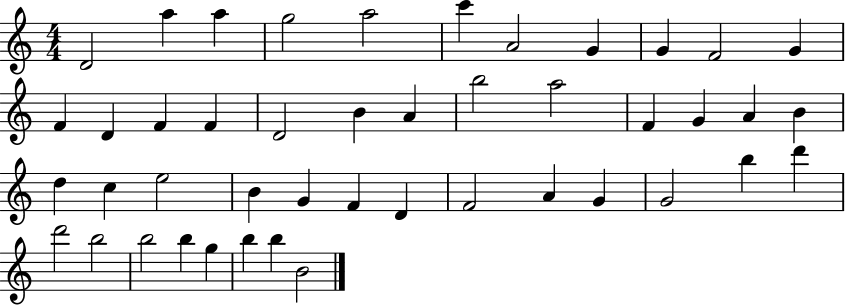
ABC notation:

X:1
T:
M:4/4
L:1/8
K:C
D4 a2 a2 | g4 a4 | c'2 A4 G2 | G2 F4 G2 |
F2 D2 F2 F2 | D4 B2 A2 | b4 a4 | F2 G2 A2 B2 |
d2 c2 e4 | B2 G2 F2 D2 | F4 A2 G2 | G4 b2 d'2 |
d'4 b4 | b4 b2 g2 | b2 b2 B4 |]